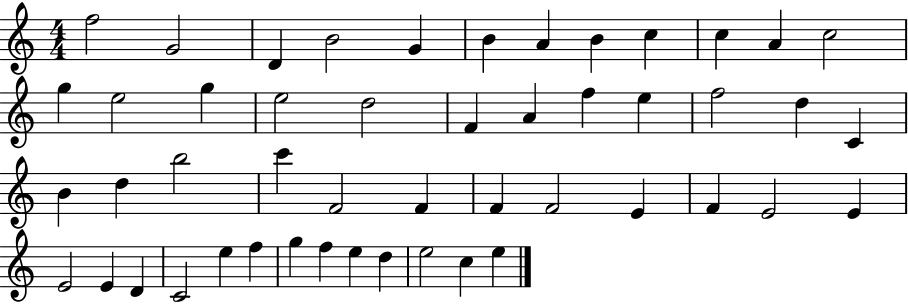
F5/h G4/h D4/q B4/h G4/q B4/q A4/q B4/q C5/q C5/q A4/q C5/h G5/q E5/h G5/q E5/h D5/h F4/q A4/q F5/q E5/q F5/h D5/q C4/q B4/q D5/q B5/h C6/q F4/h F4/q F4/q F4/h E4/q F4/q E4/h E4/q E4/h E4/q D4/q C4/h E5/q F5/q G5/q F5/q E5/q D5/q E5/h C5/q E5/q